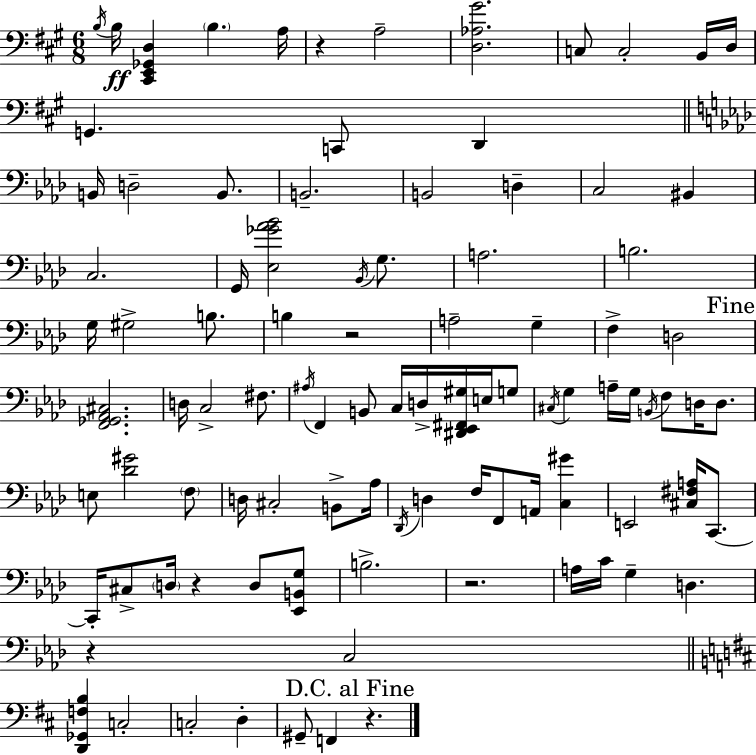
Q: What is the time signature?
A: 6/8